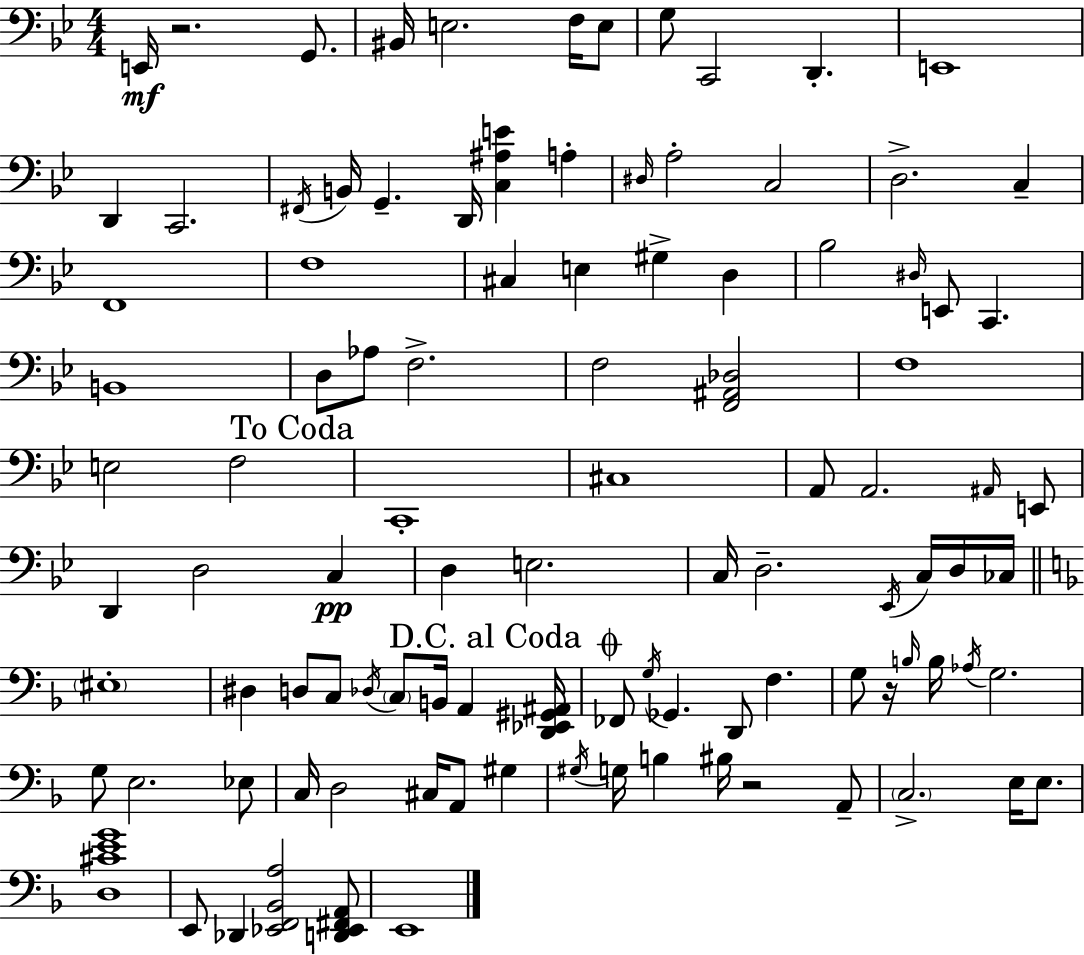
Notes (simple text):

E2/s R/h. G2/e. B#2/s E3/h. F3/s E3/e G3/e C2/h D2/q. E2/w D2/q C2/h. {F#2/s} B2/s G2/q. D2/s [C3,A#3,E4]/q A3/q {D#3/s} A3/h C3/h D3/h. C3/q F2/w F3/w C#3/q E3/q G#3/q D3/q Bb3/h {D#3/s} E2/e C2/q. B2/w D3/e Ab3/e F3/h. F3/h [F2,A#2,Db3]/h F3/w E3/h F3/h C2/w C#3/w A2/e A2/h. {A#2/s} E2/e D2/q D3/h C3/q D3/q E3/h. C3/s D3/h. {Eb2/s} C3/s D3/s Cb3/s E#3/w D#3/q D3/e C3/e {Db3/s} C3/e B2/s A2/q [D2,Eb2,G#2,A#2]/s Fb2/e {G3/s} Gb2/q. D2/e F3/q. G3/e R/s {B3/s} B3/s {Ab3/s} G3/h. G3/e E3/h. Eb3/e C3/s D3/h C#3/s A2/e G#3/q {G#3/s} G3/s B3/q B#3/s R/h A2/e C3/h. E3/s E3/e. [D3,C#4,E4,G4]/w E2/e Db2/q [Eb2,F2,Bb2,A3]/h [D2,Eb2,F#2,A2]/e E2/w